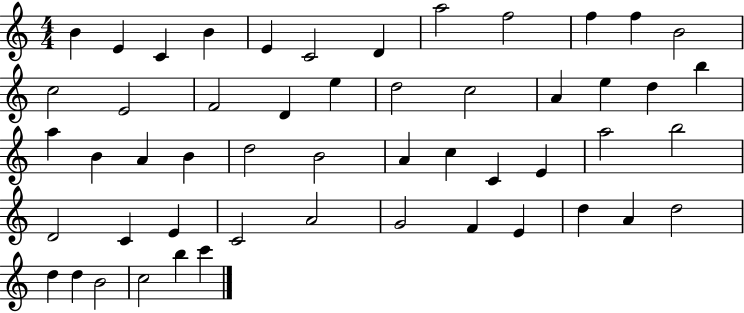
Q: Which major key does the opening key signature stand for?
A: C major